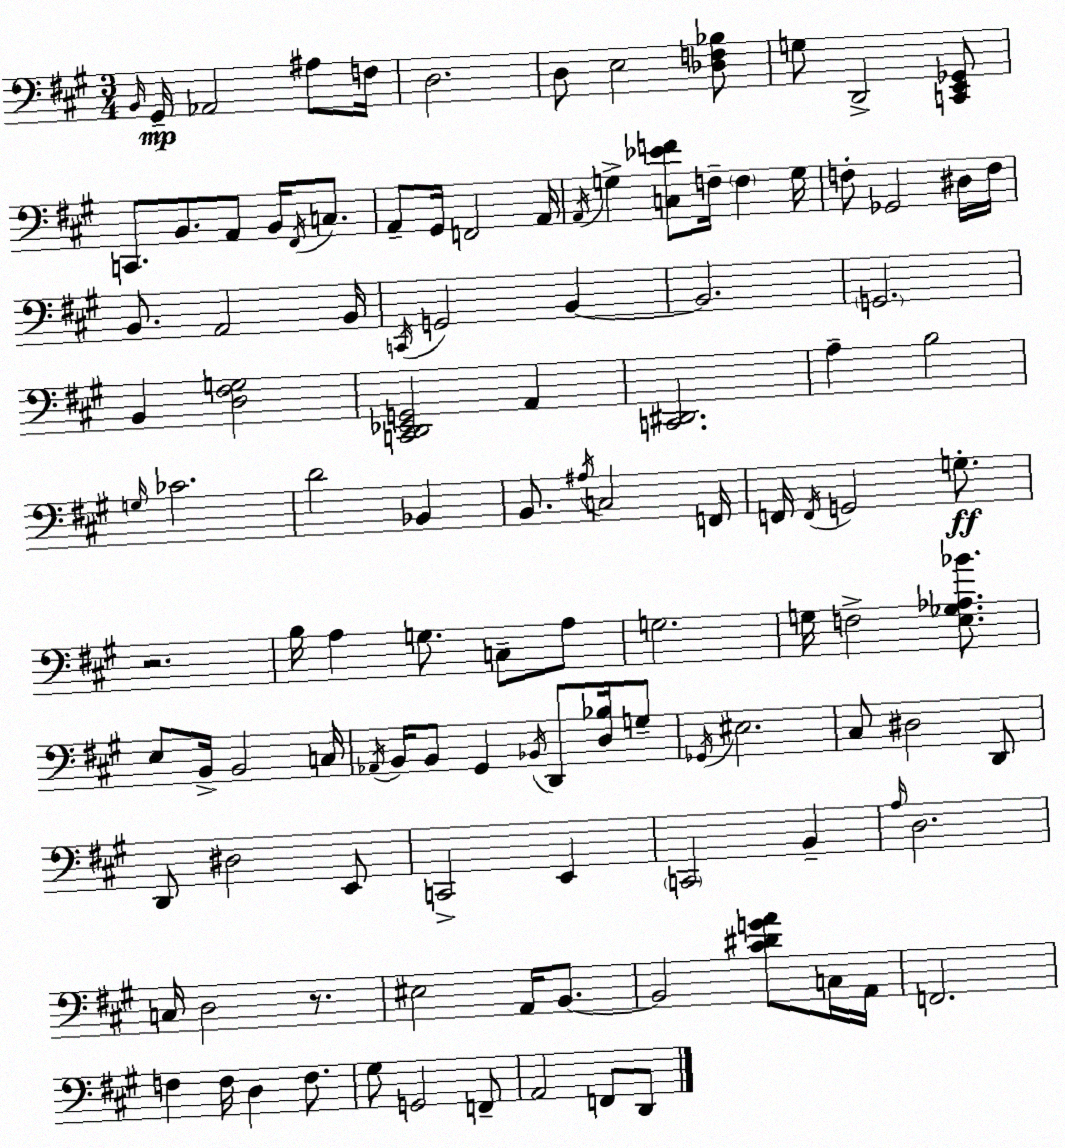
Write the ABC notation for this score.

X:1
T:
M:3/4
L:1/8
K:A clef=bass
{B,,/2} !mp!!tenuto!G,,/2 _A,,4 ^A, =F,/2 | D,6 | D, E,4 [_D,=F,_B,] | =G, !accent!D,,4 [=C,,E,,_G,,] |
=C,,3/2 B,,3/2 A,, B,,/2 {/F,,/2} =C,3/2 | !tenuto!A,, G,,/2 =F,,4 A,,/2 | {/A,,/2} !accent!=G,2 [=C,_E=F] !tenuto!=F,/2 =F,2 =G,/2 | .=F, _G,,4 ^D,/2 =F,/2 |
B,,3/2 A,,4 B,,/2 | {/=C,,/2} =G,,4 B,,2- | B,,6 | =G,,6 |
B,,2 [D,F,=G,]4 | [=C,,D,,_E,,=G,,]4 A,,2 | [=C,,^D,,]6 | !tenuto!A,2 B,4 |
{=G,/2} _C6 | D4 _B,,2 | B,,3/2 {/^A,/2} =C,4 =F,,/2 | =F,,/2 {/=F,,/2} =G,,4 !ff!.=G,3/2 |
z6 | B,/2 A,2 =G,3/2 !tenuto!=C, A, | =G,6 | =G,/2 !accent!=F,4 [E,_G,_A,_B]3/2 |
E, !accent!B,,/2 B,,4 =C,/2 | {/_A,,/2} B,,/2 B,, G,,2 {/_B,,/2} D,, [D,_B,]/2 !tenuto!=G, | {/_G,,/2} ^E,6 | C, ^D,4 =D,, |
D,, ^D,4 E,, | !accent!=C,,4 E,,2 | =C,,4 !tenuto!B,,2 | {A,/2} D,6 |
=C,/2 D,4 z3/2 | ^E,4 A,,/2 B,,3/2- | B,,4 [C^D=GA] =C,/2 A,,/2 | =F,,6 |
=F,2 =F,/2 D,2 =F,3/2 | G, =G,,4 !tenuto!=F,, | A,,4 =F,, D,, |]